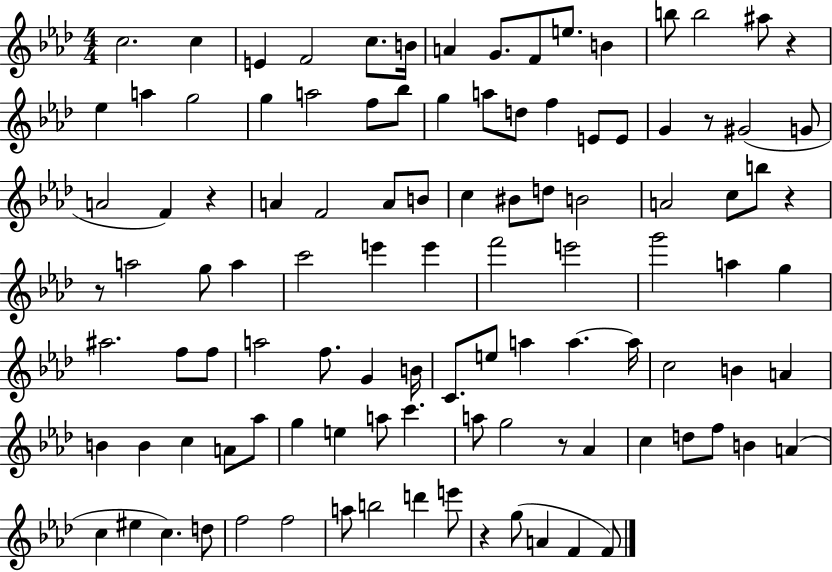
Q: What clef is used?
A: treble